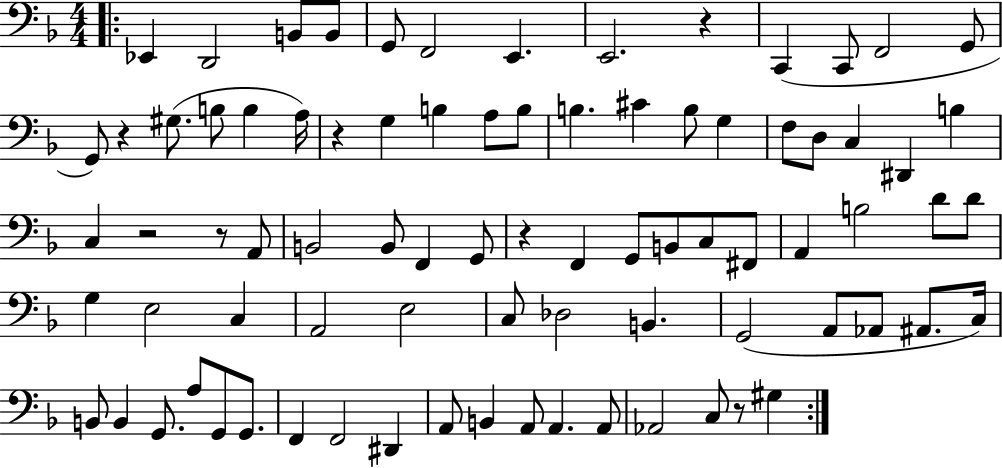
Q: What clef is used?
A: bass